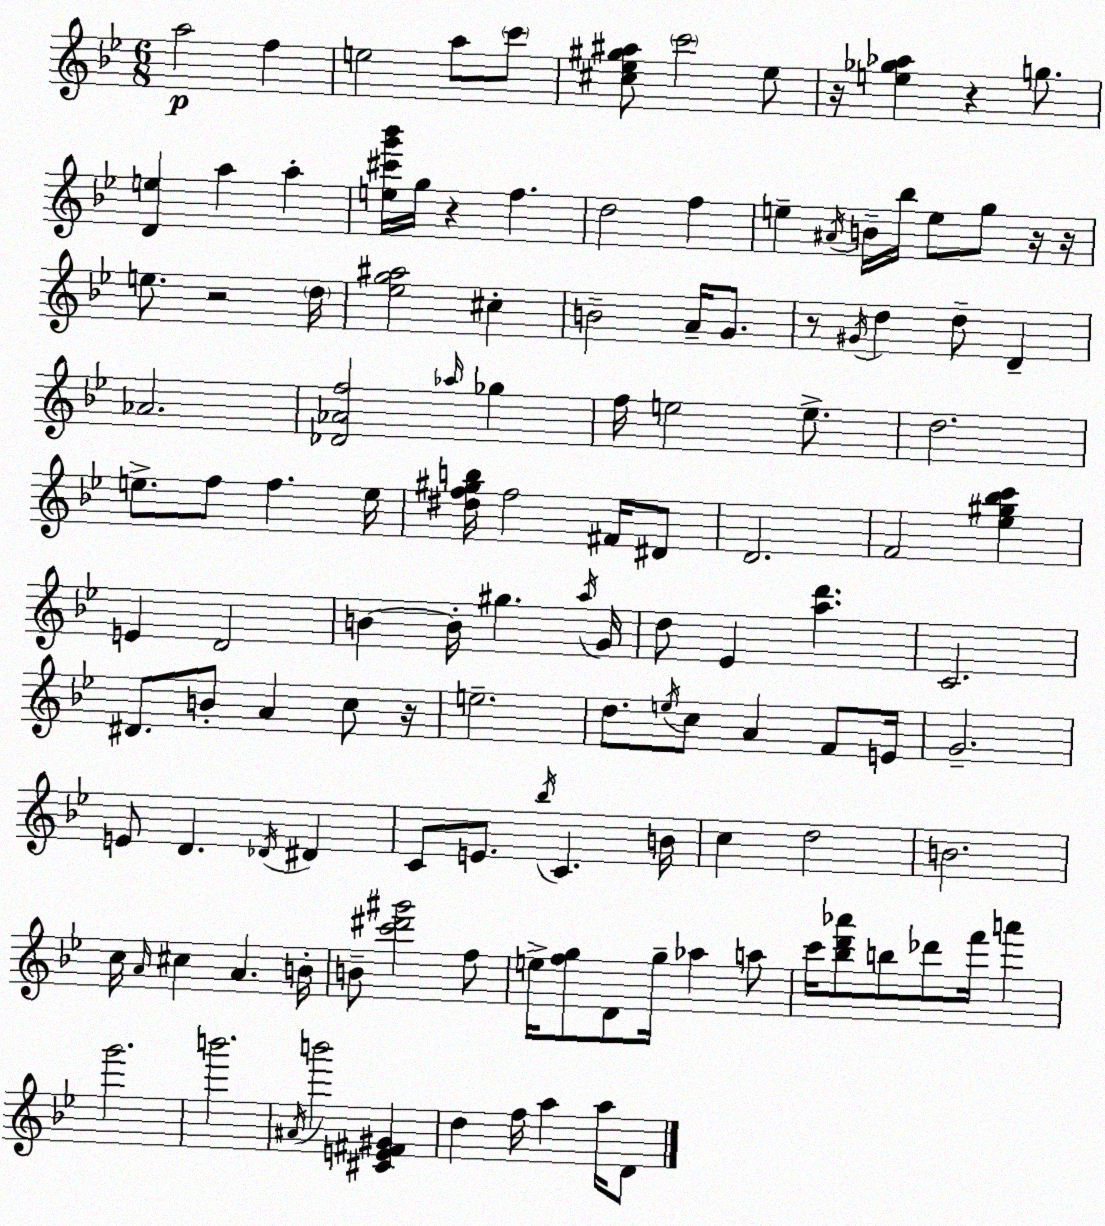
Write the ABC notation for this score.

X:1
T:
M:6/8
L:1/8
K:Bb
!p!a4 f2 | =e4 a c' | [^ce^g^a] =c'4 e | z/2 [=e_g_a]2 z2 =g3/2 |
[D=e]2 a2 .a2 | [=e^c'g'b']/2 g/2 z2 f3 | d4 f2 | !tenuto!=e2 {/^A/2} !tenuto!=B/2 _b/2 =e g z/2 z/2 |
=e3/2 z4 d/2 | [eg^a]4 .^c2 | !tenuto!=B4 !tenuto!A/2 G3/2 | z {/^G/2} d2 !tenuto!d !tenuto!D2 |
_A6 | [_D_Af]4 {_a/2} _g2 | f/2 =e4 !accent!=e3/2 | d6 |
!accent!=e3/2 f f3 =e/2 | [^df^g=b]/2 f4 ^F/2 ^D | D6 | F4 [e^gbc']2 |
=E2 D4 | =B2- .=B/2 ^g3 {/a/2} =G/2 | d E2 [ad']3 | C6 |
^D3/2 .=B A2 c z/2 | !tenuto!=e6 | d3/2 {/=e/2} c A2 F =E/2 | !tenuto!G6 |
=E D3 {/_D/2} ^D2 | C =E3/2 {/b/2} C3 =B/2 | c2 d4 | =B6 |
c/2 {A/2} ^c2 A3 .=B/2 | !tenuto!=B [c'^d'^g']4 f | !accent!=e/2 [fg] D !tenuto!g/2 _a2 =a | c'/2 [bd'_a'] =b _d' f'/2 =a'2 |
g'6 | =b'6 | {/^A/2} =b'4 [^C=E^F^G]2 | d2 f/2 a2 a/2 D |]